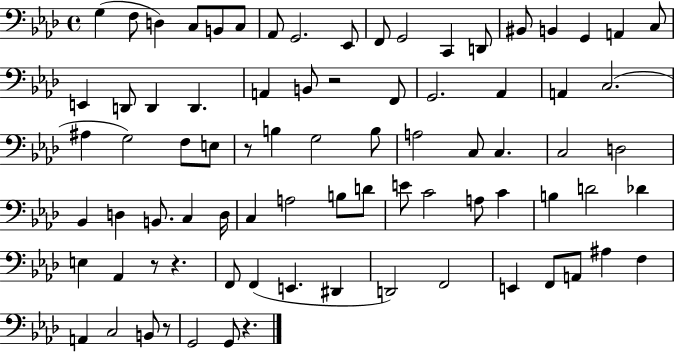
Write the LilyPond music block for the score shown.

{
  \clef bass
  \time 4/4
  \defaultTimeSignature
  \key aes \major
  g4( f8 d4) c8 b,8 c8 | aes,8 g,2. ees,8 | f,8 g,2 c,4 d,8 | bis,8 b,4 g,4 a,4 c8 | \break e,4 d,8 d,4 d,4. | a,4 b,8 r2 f,8 | g,2. aes,4 | a,4 c2.( | \break ais4 g2) f8 e8 | r8 b4 g2 b8 | a2 c8 c4. | c2 d2 | \break bes,4 d4 b,8. c4 d16 | c4 a2 b8 d'8 | e'8 c'2 a8 c'4 | b4 d'2 des'4 | \break e4 aes,4 r8 r4. | f,8 f,4( e,4. dis,4 | d,2) f,2 | e,4 f,8 a,8 ais4 f4 | \break a,4 c2 b,8 r8 | g,2 g,8 r4. | \bar "|."
}